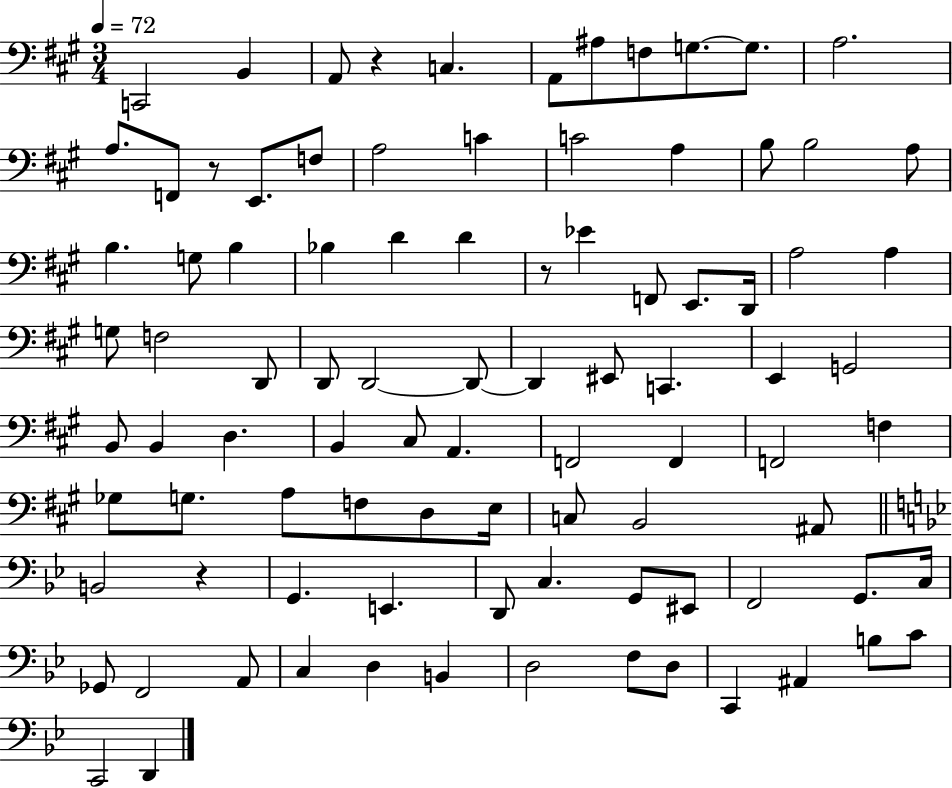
C2/h B2/q A2/e R/q C3/q. A2/e A#3/e F3/e G3/e. G3/e. A3/h. A3/e. F2/e R/e E2/e. F3/e A3/h C4/q C4/h A3/q B3/e B3/h A3/e B3/q. G3/e B3/q Bb3/q D4/q D4/q R/e Eb4/q F2/e E2/e. D2/s A3/h A3/q G3/e F3/h D2/e D2/e D2/h D2/e D2/q E#2/e C2/q. E2/q G2/h B2/e B2/q D3/q. B2/q C#3/e A2/q. F2/h F2/q F2/h F3/q Gb3/e G3/e. A3/e F3/e D3/e E3/s C3/e B2/h A#2/e B2/h R/q G2/q. E2/q. D2/e C3/q. G2/e E#2/e F2/h G2/e. C3/s Gb2/e F2/h A2/e C3/q D3/q B2/q D3/h F3/e D3/e C2/q A#2/q B3/e C4/e C2/h D2/q